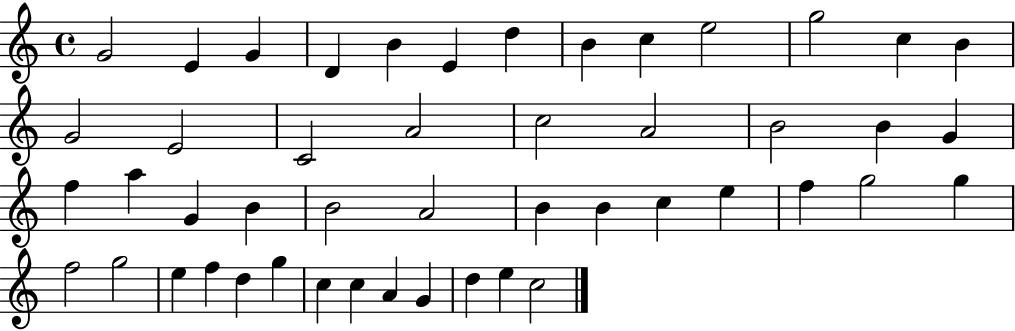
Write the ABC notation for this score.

X:1
T:
M:C
L:1/8
K:C
G4 E2 G2 | D2 B2 E2 d2 | B2 c2 e4 | g4 c2 B2 |
G4 E4 | C4 A4 | c4 A4 | B4 B2 G2 |
f2 a2 G2 B2 | B4 A4 | B2 B2 c2 e2 | f2 g4 g2 |
f4 g4 | e2 f2 d2 g2 | c2 c2 A2 G2 | d2 e2 c4 |]